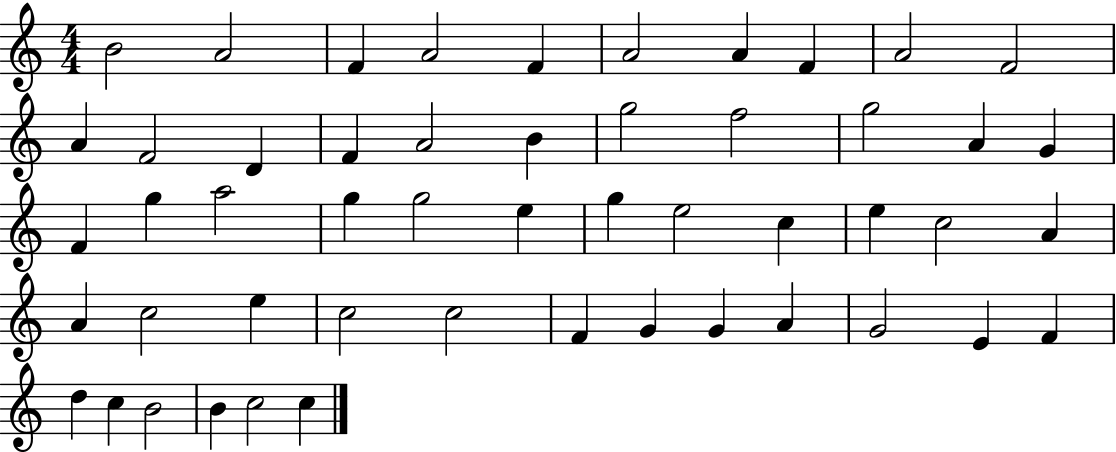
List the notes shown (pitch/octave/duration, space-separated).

B4/h A4/h F4/q A4/h F4/q A4/h A4/q F4/q A4/h F4/h A4/q F4/h D4/q F4/q A4/h B4/q G5/h F5/h G5/h A4/q G4/q F4/q G5/q A5/h G5/q G5/h E5/q G5/q E5/h C5/q E5/q C5/h A4/q A4/q C5/h E5/q C5/h C5/h F4/q G4/q G4/q A4/q G4/h E4/q F4/q D5/q C5/q B4/h B4/q C5/h C5/q